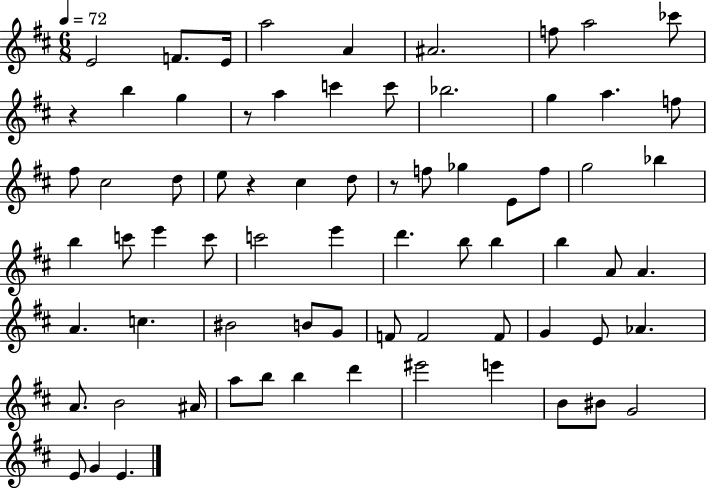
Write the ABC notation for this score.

X:1
T:
M:6/8
L:1/8
Q:1/4=72
K:D
E4 =F3/2 E/2 | a4 A2 | ^A6 | =f a4 _c' |
z2 b2 g2 | z a2 =c'2 =c' | _b6 | g2 a3 =f |
f c4 d | e z2 c2 d | z =f _g2 E =f | g4 _b2 |
b2 =c' e'2 =c' | =c'4 e'2 | d'3 b b2 | b2 A A3 |
A3 =c3 | ^B4 =B G | =F =F4 =F | G2 E _A3 |
A3/2 B4 ^A/2 | a b b2 d'2 | ^e'4 =e'2 | B ^B G4 |
E G2 E3 |]